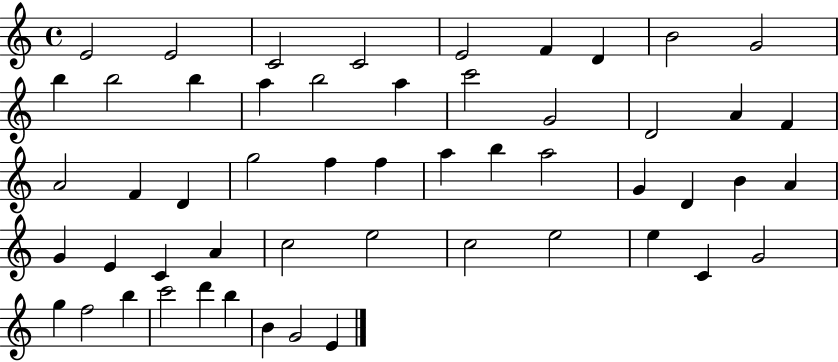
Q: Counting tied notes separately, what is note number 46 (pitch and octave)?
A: F5